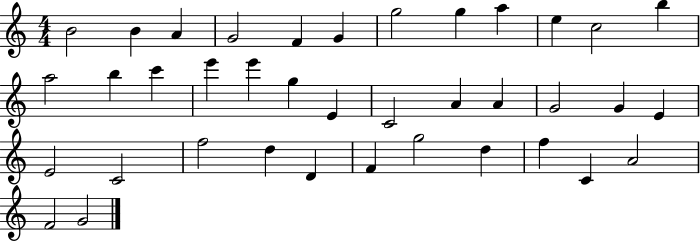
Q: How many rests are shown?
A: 0